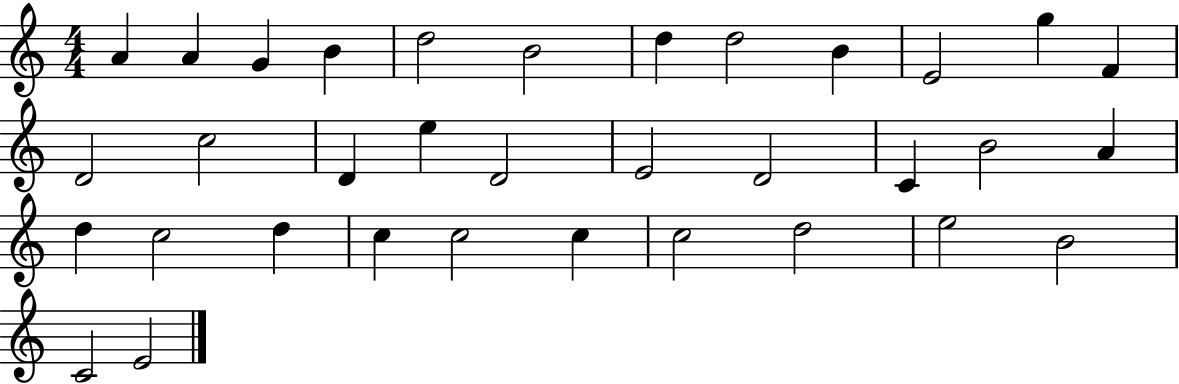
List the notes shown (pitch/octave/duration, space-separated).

A4/q A4/q G4/q B4/q D5/h B4/h D5/q D5/h B4/q E4/h G5/q F4/q D4/h C5/h D4/q E5/q D4/h E4/h D4/h C4/q B4/h A4/q D5/q C5/h D5/q C5/q C5/h C5/q C5/h D5/h E5/h B4/h C4/h E4/h